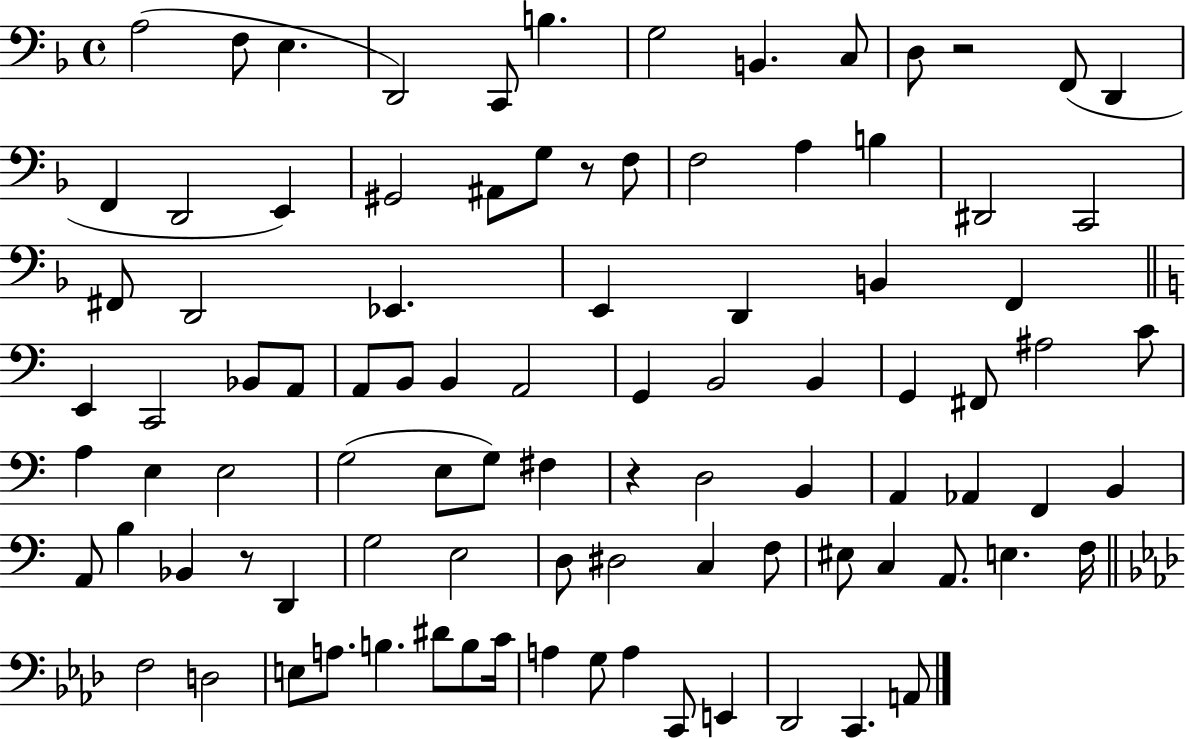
A3/h F3/e E3/q. D2/h C2/e B3/q. G3/h B2/q. C3/e D3/e R/h F2/e D2/q F2/q D2/h E2/q G#2/h A#2/e G3/e R/e F3/e F3/h A3/q B3/q D#2/h C2/h F#2/e D2/h Eb2/q. E2/q D2/q B2/q F2/q E2/q C2/h Bb2/e A2/e A2/e B2/e B2/q A2/h G2/q B2/h B2/q G2/q F#2/e A#3/h C4/e A3/q E3/q E3/h G3/h E3/e G3/e F#3/q R/q D3/h B2/q A2/q Ab2/q F2/q B2/q A2/e B3/q Bb2/q R/e D2/q G3/h E3/h D3/e D#3/h C3/q F3/e E#3/e C3/q A2/e. E3/q. F3/s F3/h D3/h E3/e A3/e. B3/q. D#4/e B3/e C4/s A3/q G3/e A3/q C2/e E2/q Db2/h C2/q. A2/e